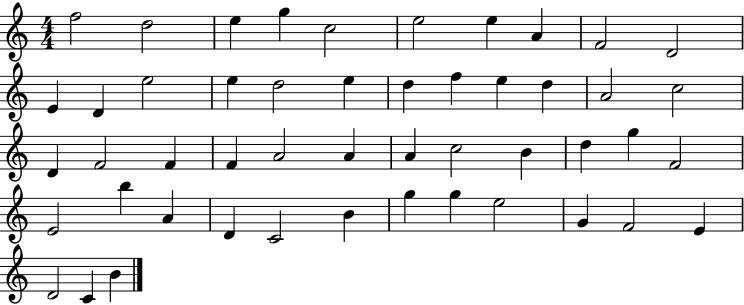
{
  \clef treble
  \numericTimeSignature
  \time 4/4
  \key c \major
  f''2 d''2 | e''4 g''4 c''2 | e''2 e''4 a'4 | f'2 d'2 | \break e'4 d'4 e''2 | e''4 d''2 e''4 | d''4 f''4 e''4 d''4 | a'2 c''2 | \break d'4 f'2 f'4 | f'4 a'2 a'4 | a'4 c''2 b'4 | d''4 g''4 f'2 | \break e'2 b''4 a'4 | d'4 c'2 b'4 | g''4 g''4 e''2 | g'4 f'2 e'4 | \break d'2 c'4 b'4 | \bar "|."
}